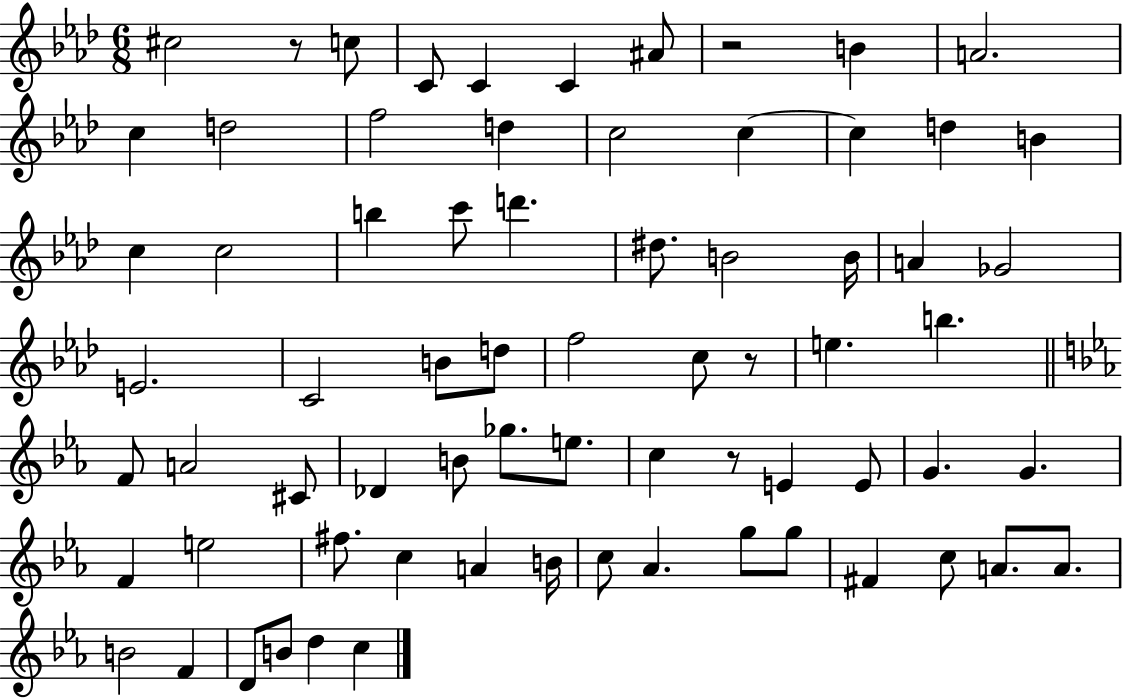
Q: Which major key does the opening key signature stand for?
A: Ab major